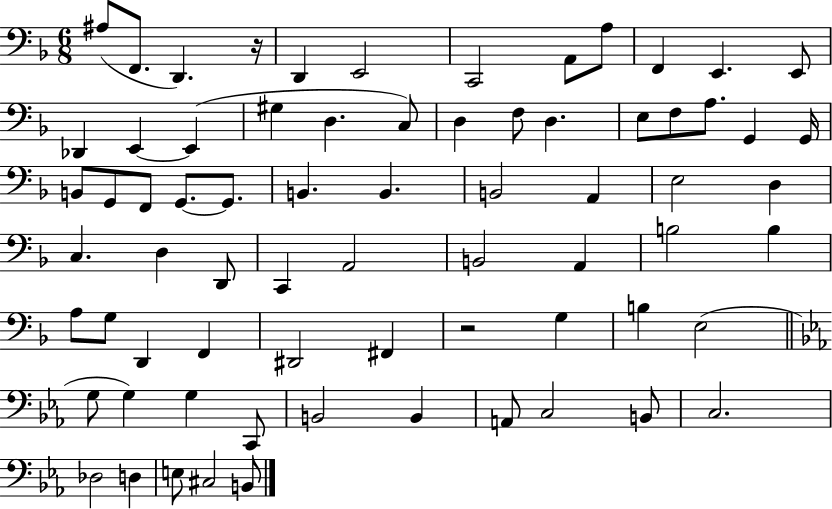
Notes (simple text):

A#3/e F2/e. D2/q. R/s D2/q E2/h C2/h A2/e A3/e F2/q E2/q. E2/e Db2/q E2/q E2/q G#3/q D3/q. C3/e D3/q F3/e D3/q. E3/e F3/e A3/e. G2/q G2/s B2/e G2/e F2/e G2/e. G2/e. B2/q. B2/q. B2/h A2/q E3/h D3/q C3/q. D3/q D2/e C2/q A2/h B2/h A2/q B3/h B3/q A3/e G3/e D2/q F2/q D#2/h F#2/q R/h G3/q B3/q E3/h G3/e G3/q G3/q C2/e B2/h B2/q A2/e C3/h B2/e C3/h. Db3/h D3/q E3/e C#3/h B2/e